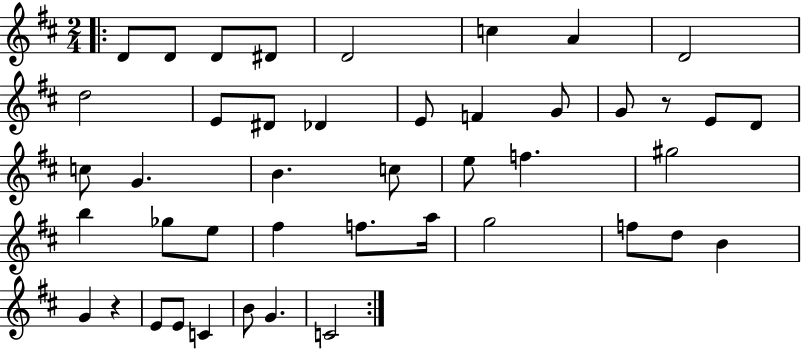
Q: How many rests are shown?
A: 2